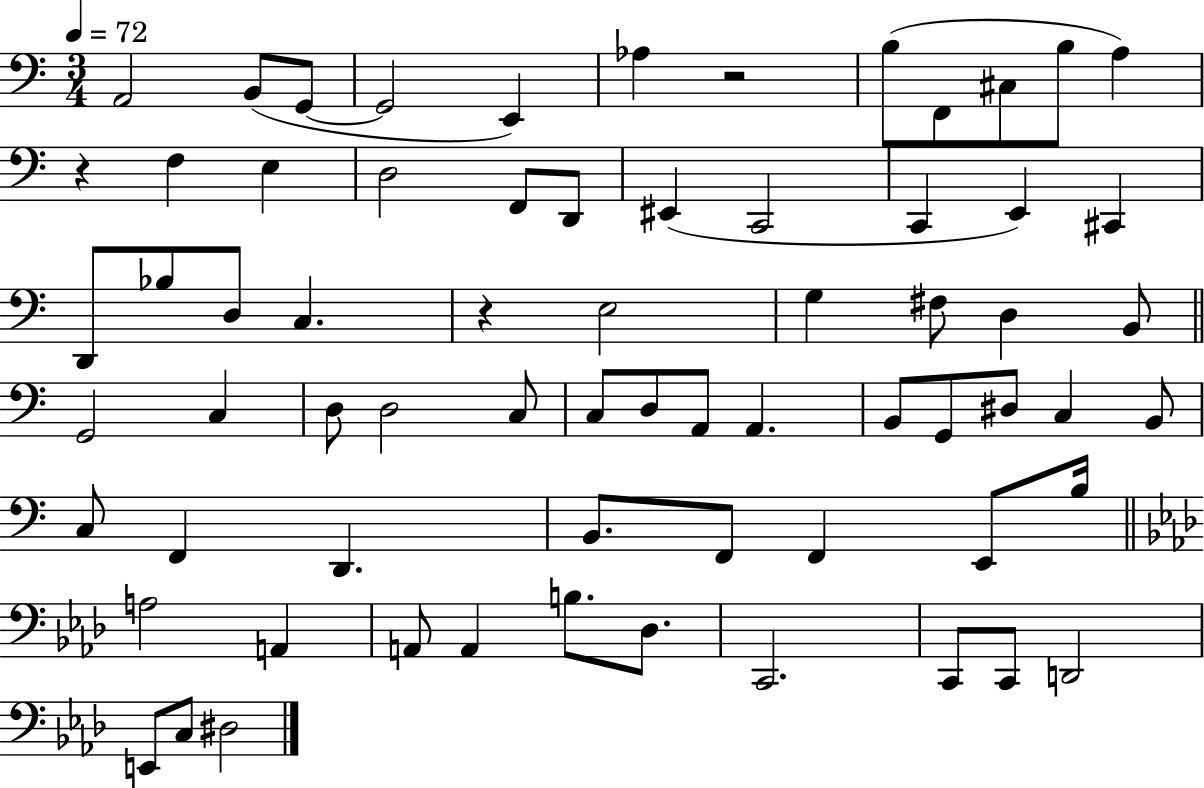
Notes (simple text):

A2/h B2/e G2/e G2/h E2/q Ab3/q R/h B3/e F2/e C#3/e B3/e A3/q R/q F3/q E3/q D3/h F2/e D2/e E#2/q C2/h C2/q E2/q C#2/q D2/e Bb3/e D3/e C3/q. R/q E3/h G3/q F#3/e D3/q B2/e G2/h C3/q D3/e D3/h C3/e C3/e D3/e A2/e A2/q. B2/e G2/e D#3/e C3/q B2/e C3/e F2/q D2/q. B2/e. F2/e F2/q E2/e B3/s A3/h A2/q A2/e A2/q B3/e. Db3/e. C2/h. C2/e C2/e D2/h E2/e C3/e D#3/h